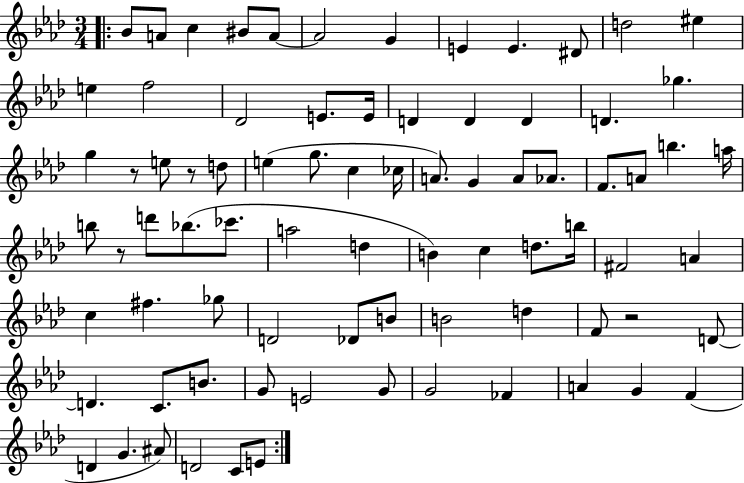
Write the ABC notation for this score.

X:1
T:
M:3/4
L:1/8
K:Ab
|: B =A c2 ^B =A- | =A4 G2 | =E2 =E3 ^D | =d4 ^e2 |
=e2 f4 | D4 =E3/2 =E/2 | =D2 =D2 =D2 | =D3 _g3 |
g2 z =e z =d | (=e2 g3/2 c2 _c/2 | =A3/2) G2 =A _A3/2 | F3/2 =A =b3 =a/2 |
=b z =d' (_b3/2 _c'3/2 | =a4 =d2 | =B2) c2 =d3/2 =b/2 | ^F4 =A2 |
c2 ^f3 _g | =D4 _D =B | =B4 =d2 | F z4 =D- |
=D3 C3/2 =B3/2 | G =E4 G | G4 _F2 | =A2 G2 (F2 |
=D2 G3 ^A) | =D4 C =E :|